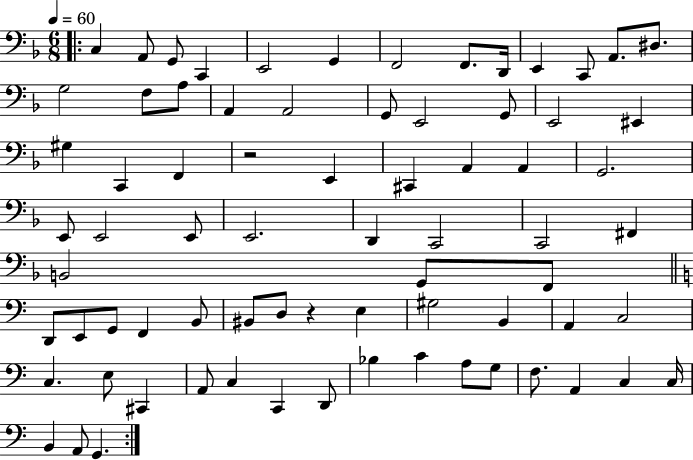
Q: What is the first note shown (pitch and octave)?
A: C3